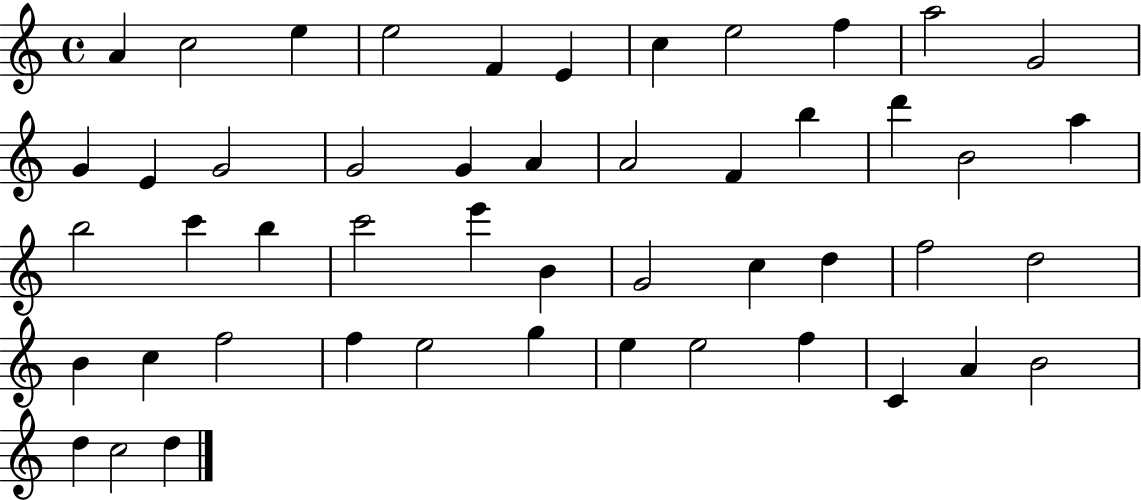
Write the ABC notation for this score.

X:1
T:
M:C
L:1/8
K:C
A2 c4 e2 | e4 F2 E2 | c2 e4 f2 | a4 G4 |
G2 E2 G4 | G4 G2 A2 | A4 F2 b2 | d'2 B4 a2 |
b4 c'2 b2 | c'4 e'2 B2 | G4 c2 d2 | f4 d4 |
B2 c2 f4 | f2 e4 g2 | e2 e4 f2 | C2 A2 B4 |
d2 c4 d2 |]